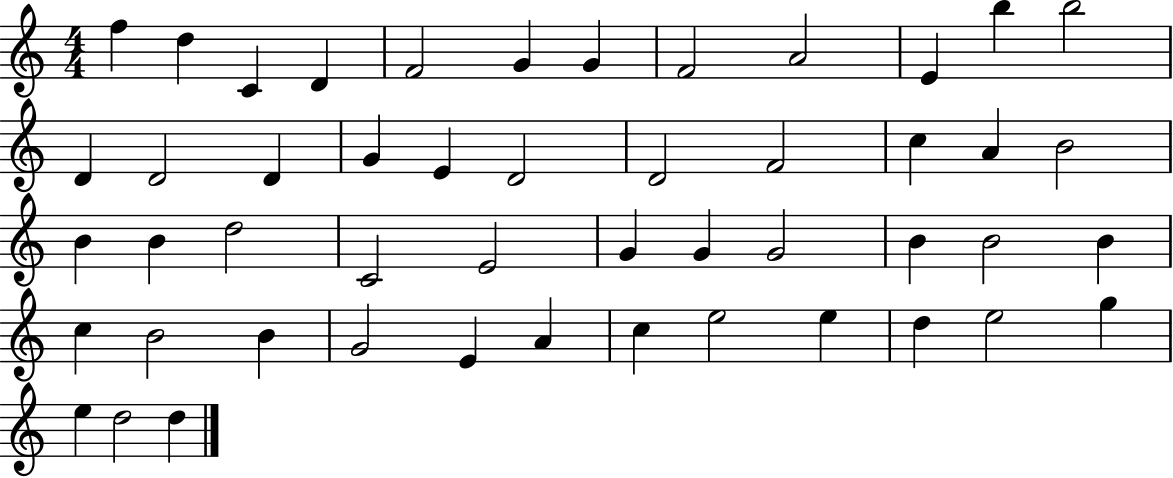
{
  \clef treble
  \numericTimeSignature
  \time 4/4
  \key c \major
  f''4 d''4 c'4 d'4 | f'2 g'4 g'4 | f'2 a'2 | e'4 b''4 b''2 | \break d'4 d'2 d'4 | g'4 e'4 d'2 | d'2 f'2 | c''4 a'4 b'2 | \break b'4 b'4 d''2 | c'2 e'2 | g'4 g'4 g'2 | b'4 b'2 b'4 | \break c''4 b'2 b'4 | g'2 e'4 a'4 | c''4 e''2 e''4 | d''4 e''2 g''4 | \break e''4 d''2 d''4 | \bar "|."
}